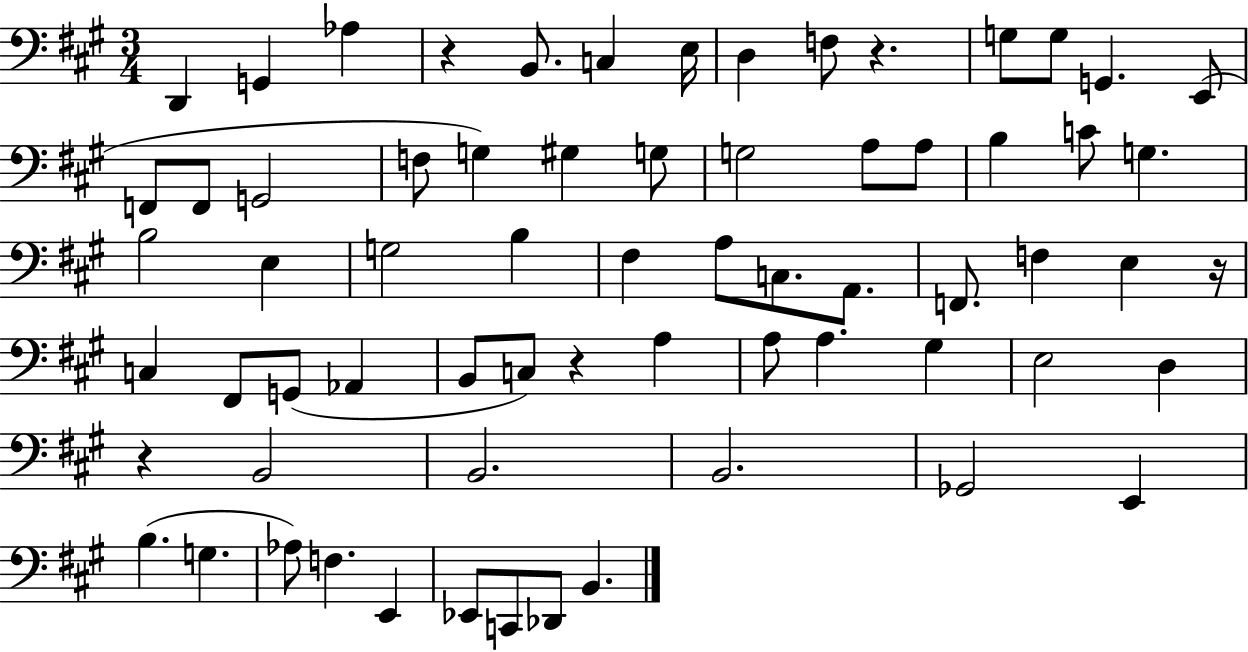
{
  \clef bass
  \numericTimeSignature
  \time 3/4
  \key a \major
  d,4 g,4 aes4 | r4 b,8. c4 e16 | d4 f8 r4. | g8 g8 g,4. e,8( | \break f,8 f,8 g,2 | f8 g4) gis4 g8 | g2 a8 a8 | b4 c'8 g4. | \break b2 e4 | g2 b4 | fis4 a8 c8. a,8. | f,8. f4 e4 r16 | \break c4 fis,8 g,8( aes,4 | b,8 c8) r4 a4 | a8 a4. gis4 | e2 d4 | \break r4 b,2 | b,2. | b,2. | ges,2 e,4 | \break b4.( g4. | aes8) f4. e,4 | ees,8 c,8 des,8 b,4. | \bar "|."
}